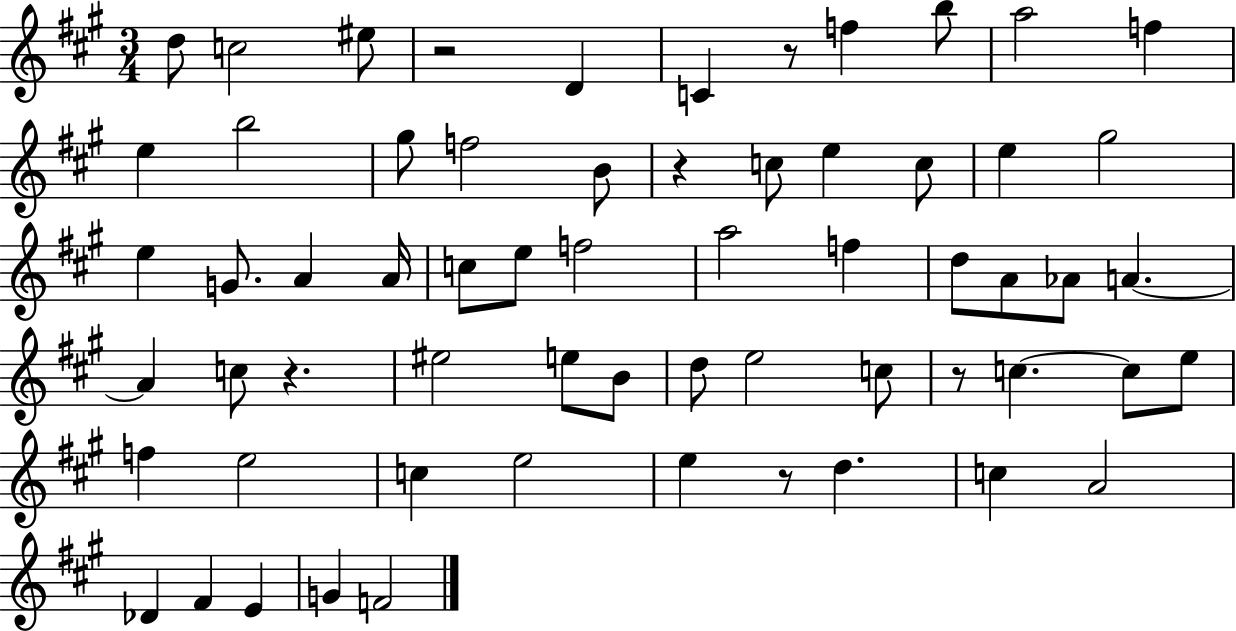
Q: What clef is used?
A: treble